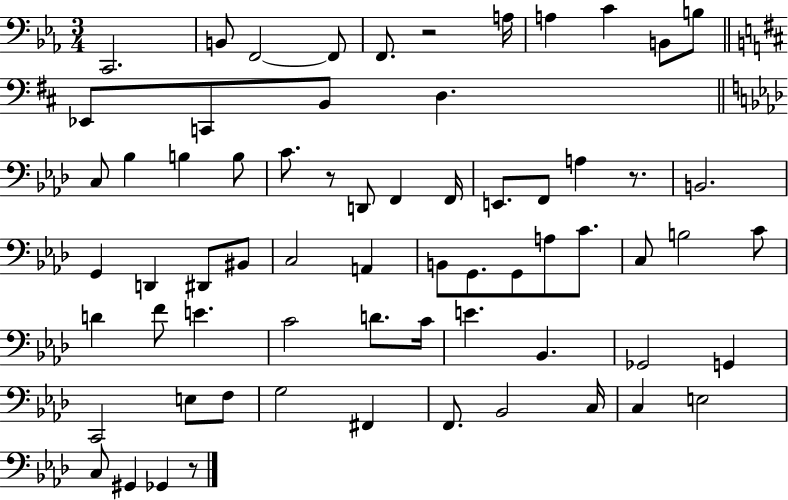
C2/h. B2/e F2/h F2/e F2/e. R/h A3/s A3/q C4/q B2/e B3/e Eb2/e C2/e B2/e D3/q. C3/e Bb3/q B3/q B3/e C4/e. R/e D2/e F2/q F2/s E2/e. F2/e A3/q R/e. B2/h. G2/q D2/q D#2/e B#2/e C3/h A2/q B2/e G2/e. G2/e A3/e C4/e. C3/e B3/h C4/e D4/q F4/e E4/q. C4/h D4/e. C4/s E4/q. Bb2/q. Gb2/h G2/q C2/h E3/e F3/e G3/h F#2/q F2/e. Bb2/h C3/s C3/q E3/h C3/e G#2/q Gb2/q R/e